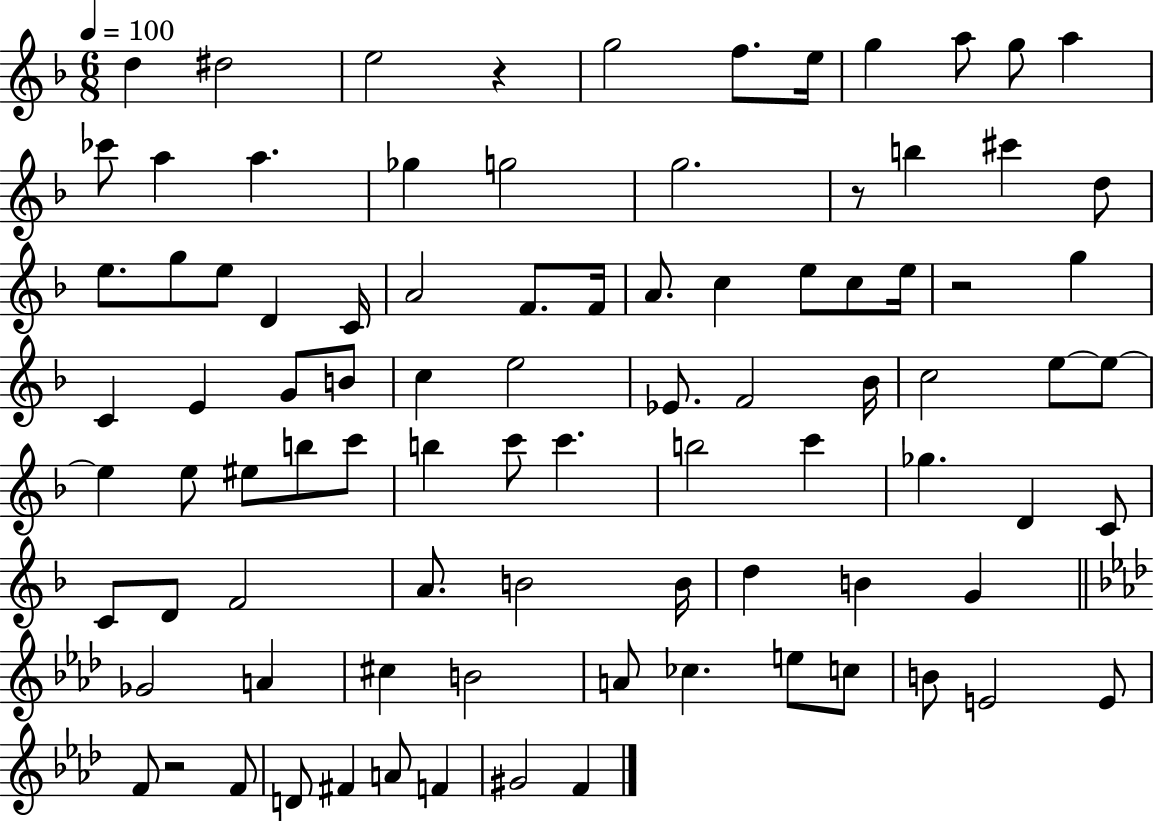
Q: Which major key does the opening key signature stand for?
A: F major